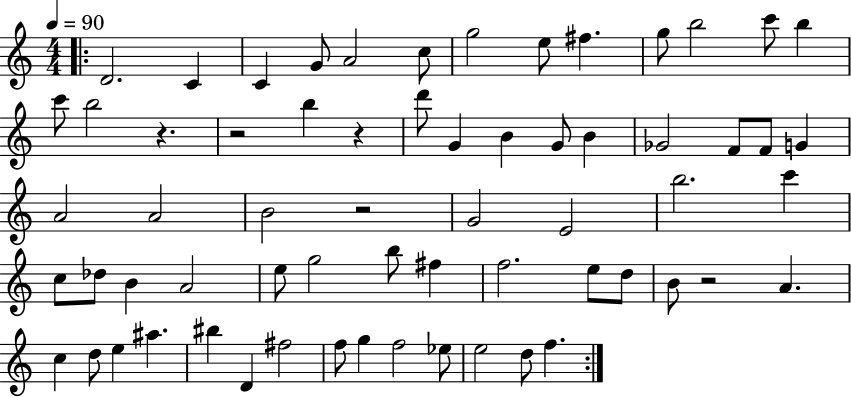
D4/h. C4/q C4/q G4/e A4/h C5/e G5/h E5/e F#5/q. G5/e B5/h C6/e B5/q C6/e B5/h R/q. R/h B5/q R/q D6/e G4/q B4/q G4/e B4/q Gb4/h F4/e F4/e G4/q A4/h A4/h B4/h R/h G4/h E4/h B5/h. C6/q C5/e Db5/e B4/q A4/h E5/e G5/h B5/e F#5/q F5/h. E5/e D5/e B4/e R/h A4/q. C5/q D5/e E5/q A#5/q. B#5/q D4/q F#5/h F5/e G5/q F5/h Eb5/e E5/h D5/e F5/q.